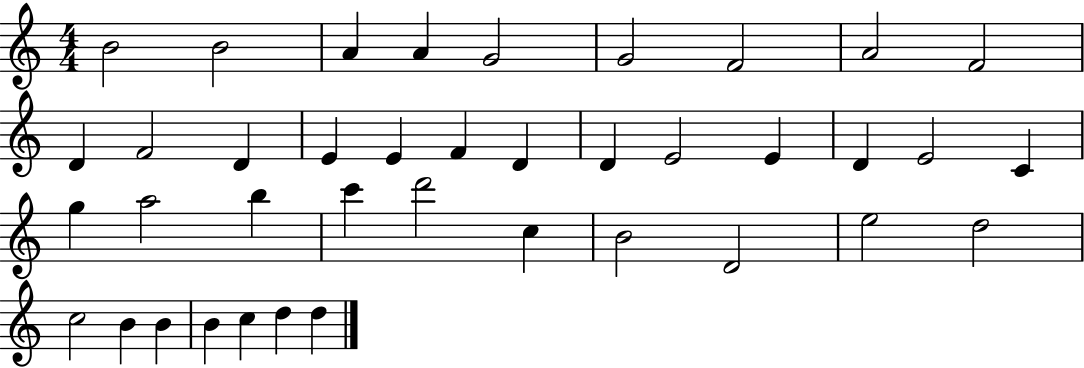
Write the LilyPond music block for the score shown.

{
  \clef treble
  \numericTimeSignature
  \time 4/4
  \key c \major
  b'2 b'2 | a'4 a'4 g'2 | g'2 f'2 | a'2 f'2 | \break d'4 f'2 d'4 | e'4 e'4 f'4 d'4 | d'4 e'2 e'4 | d'4 e'2 c'4 | \break g''4 a''2 b''4 | c'''4 d'''2 c''4 | b'2 d'2 | e''2 d''2 | \break c''2 b'4 b'4 | b'4 c''4 d''4 d''4 | \bar "|."
}